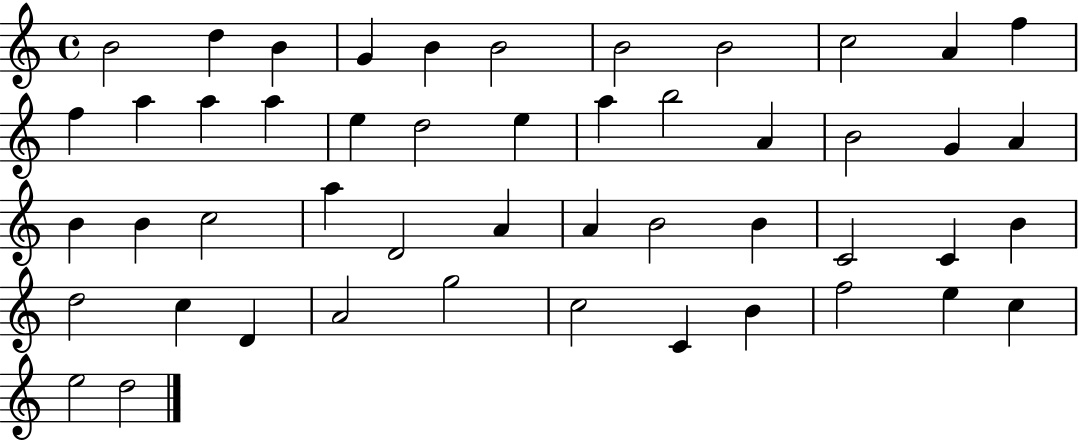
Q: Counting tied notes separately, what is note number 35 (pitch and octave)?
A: C4